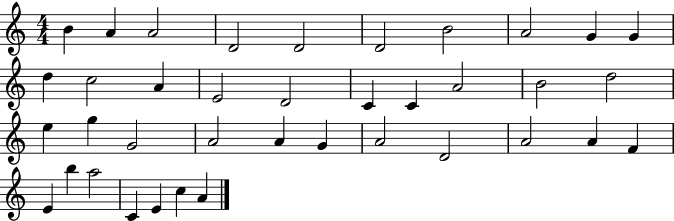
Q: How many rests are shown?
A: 0